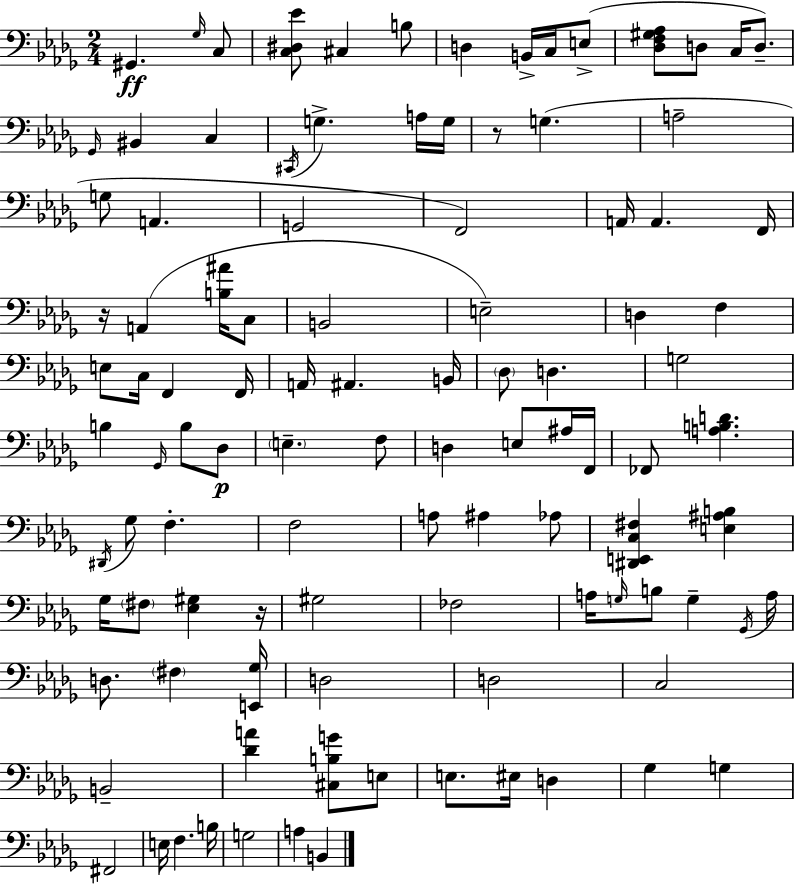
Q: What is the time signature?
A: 2/4